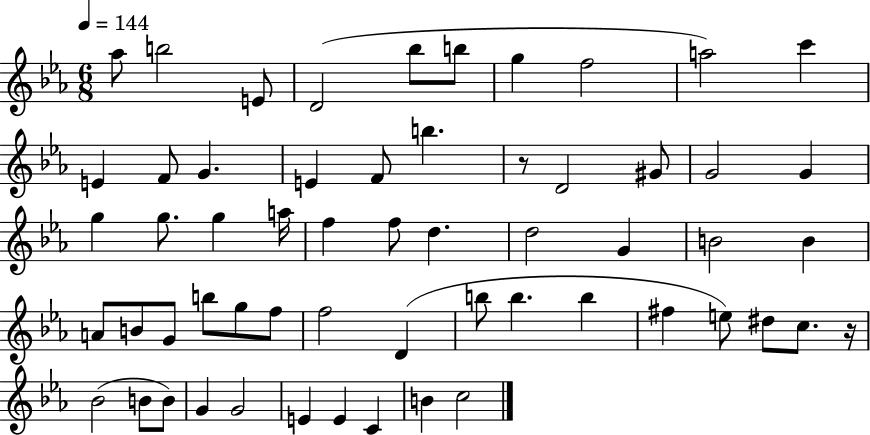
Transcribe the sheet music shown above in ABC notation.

X:1
T:
M:6/8
L:1/8
Q:1/4=144
K:Eb
a =b4 =E | (D4 b =b | g2 f4 | =a4) c'2 |
=E2 F G3 | =E2 F =b3 | z D4 ^G | G4 G2 |
g2 g3/2 g2 =a/2 | f2 f d3 | d4 G2 | =B4 =B2 |
=A =B G =b g f | f4 (D2 | =b =b3 =b2 | ^f2 =e) ^d c3/2 z/2 |
(B4 =B =B) | G2 G4 | =E2 =E2 C2 | =B2 c4 |]